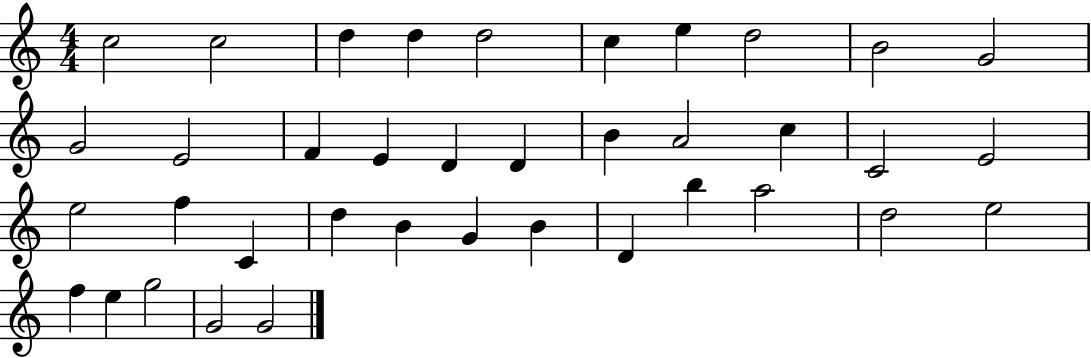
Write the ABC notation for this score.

X:1
T:
M:4/4
L:1/8
K:C
c4 c4 | d2 d2 d4 | c2 e2 d4 | B4 G4 |
G4 E4 | F2 E2 D2 D2 | B2 A4 c2 | C4 E4 |
e4 f2 C2 | d2 B2 G2 B2 | D2 b2 a4 | d4 e4 |
f2 e2 g4 | G4 G4 |]